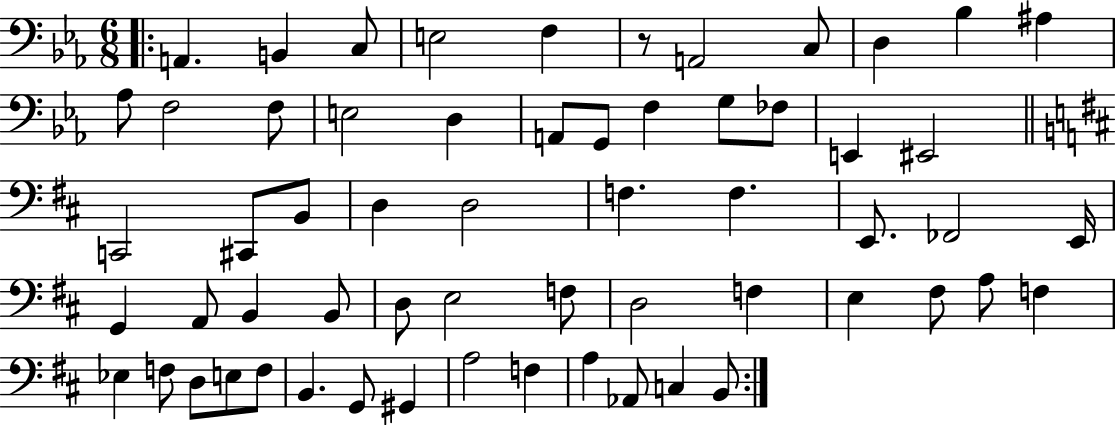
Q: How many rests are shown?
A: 1